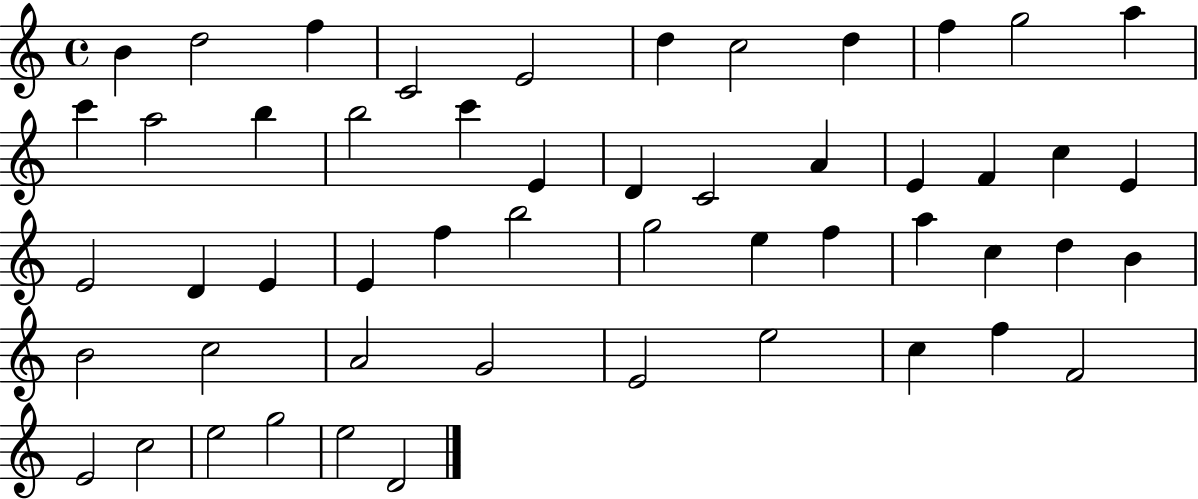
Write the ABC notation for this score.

X:1
T:
M:C
L:1/8
K:C
B2 d4 f2 | C4 E4 | d2 c4 d2 | f2 g4 a2 |
c'2 a4 b2 | b4 c'2 E2 | D2 C4 A2 | E2 F2 c2 E2 |
E4 D2 E2 | E2 f2 b4 | g4 e2 f2 | a2 c2 d2 B2 |
B4 c4 | A4 G4 | E4 e4 | c2 f2 F4 |
E4 c4 | e4 g4 | e4 D4 |]